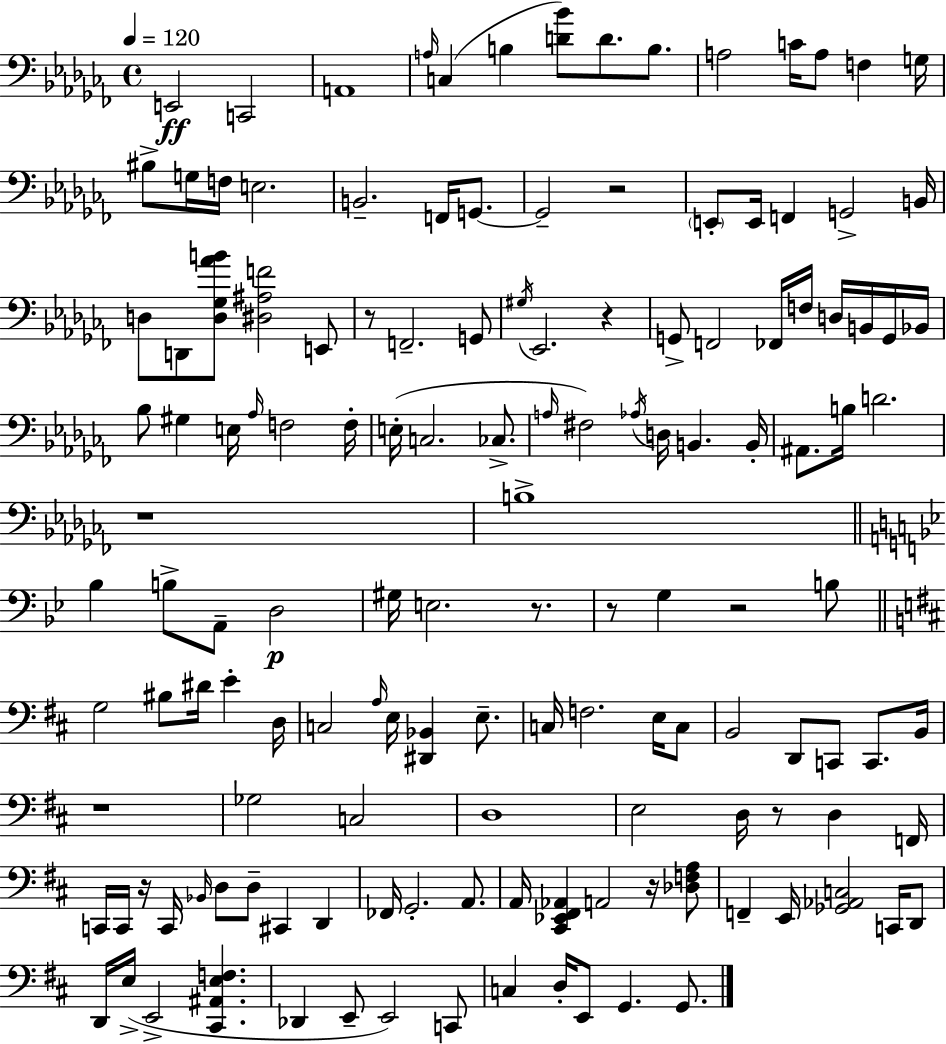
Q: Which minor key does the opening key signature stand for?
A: Ab minor